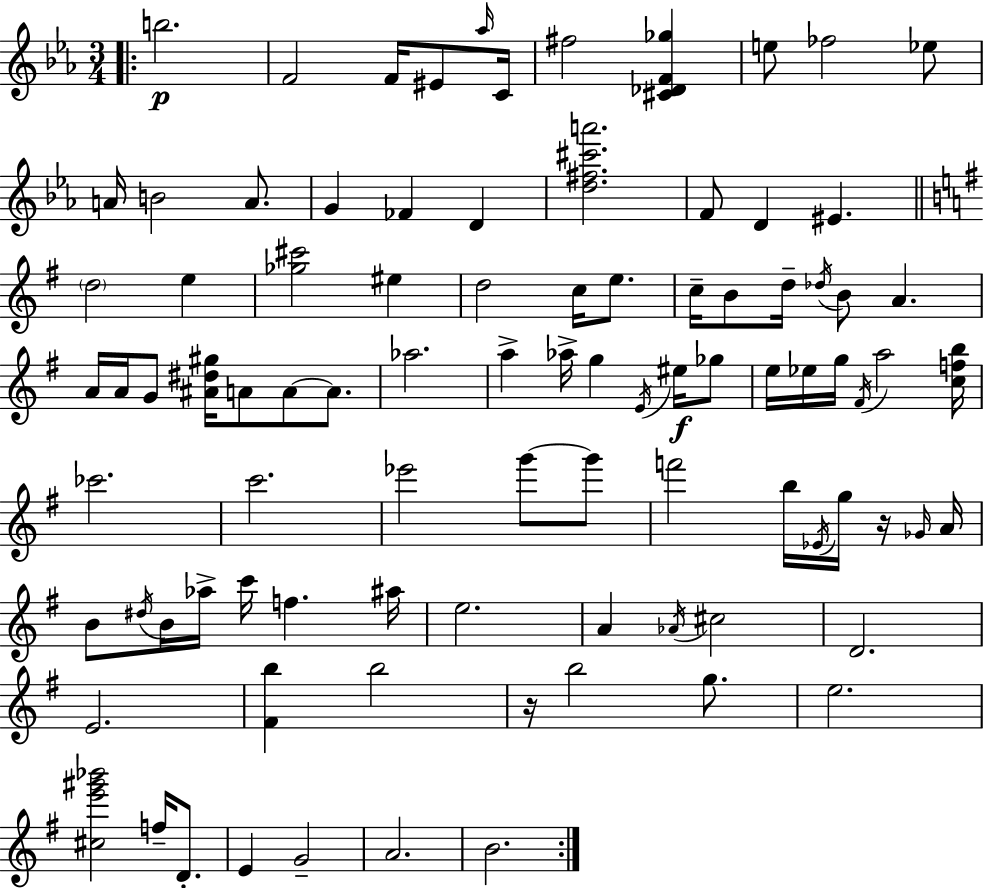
B5/h. F4/h F4/s E#4/e {Ab5/s} C4/s F#5/h [C#4,Db4,F4,Gb5]/q E5/e Fb5/h Eb5/e A4/s B4/h A4/e. G4/q Fb4/q D4/q [D5,F#5,C#6,A6]/h. F4/e D4/q E#4/q. D5/h E5/q [Gb5,C#6]/h E#5/q D5/h C5/s E5/e. C5/s B4/e D5/s {Db5/s} B4/e A4/q. A4/s A4/s G4/e [A#4,D#5,G#5]/s A4/e A4/e A4/e. Ab5/h. A5/q Ab5/s G5/q {E4/s} E#5/s Gb5/e E5/s Eb5/s G5/s {F#4/s} A5/h [C5,F5,B5]/s Cb6/h. C6/h. Eb6/h G6/e G6/e F6/h B5/s {Eb4/s} G5/s R/s {Gb4/s} A4/s B4/e {D#5/s} B4/s Ab5/s C6/s F5/q. A#5/s E5/h. A4/q {Ab4/s} C#5/h D4/h. E4/h. [F#4,B5]/q B5/h R/s B5/h G5/e. E5/h. [C#5,E6,G#6,Bb6]/h F5/s D4/e. E4/q G4/h A4/h. B4/h.